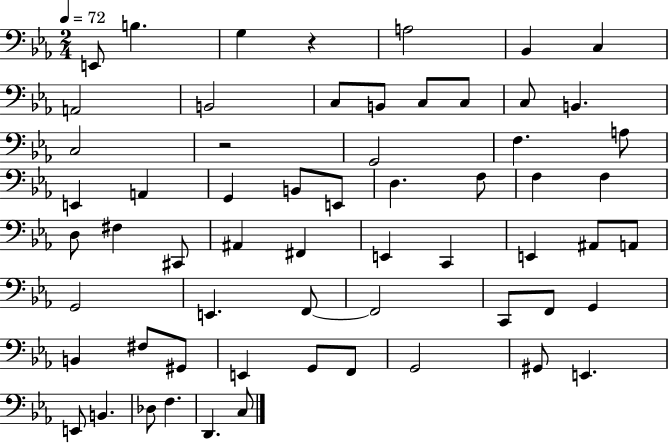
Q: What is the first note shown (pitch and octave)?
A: E2